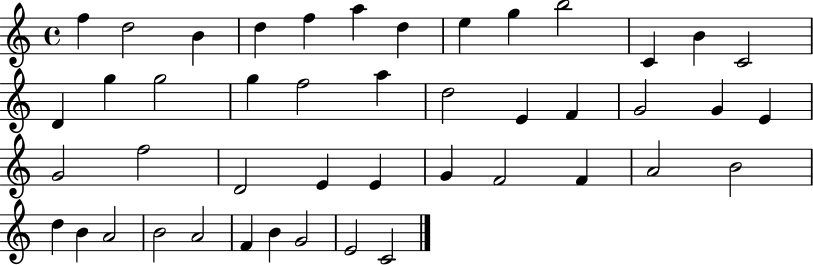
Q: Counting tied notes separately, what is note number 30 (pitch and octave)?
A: E4